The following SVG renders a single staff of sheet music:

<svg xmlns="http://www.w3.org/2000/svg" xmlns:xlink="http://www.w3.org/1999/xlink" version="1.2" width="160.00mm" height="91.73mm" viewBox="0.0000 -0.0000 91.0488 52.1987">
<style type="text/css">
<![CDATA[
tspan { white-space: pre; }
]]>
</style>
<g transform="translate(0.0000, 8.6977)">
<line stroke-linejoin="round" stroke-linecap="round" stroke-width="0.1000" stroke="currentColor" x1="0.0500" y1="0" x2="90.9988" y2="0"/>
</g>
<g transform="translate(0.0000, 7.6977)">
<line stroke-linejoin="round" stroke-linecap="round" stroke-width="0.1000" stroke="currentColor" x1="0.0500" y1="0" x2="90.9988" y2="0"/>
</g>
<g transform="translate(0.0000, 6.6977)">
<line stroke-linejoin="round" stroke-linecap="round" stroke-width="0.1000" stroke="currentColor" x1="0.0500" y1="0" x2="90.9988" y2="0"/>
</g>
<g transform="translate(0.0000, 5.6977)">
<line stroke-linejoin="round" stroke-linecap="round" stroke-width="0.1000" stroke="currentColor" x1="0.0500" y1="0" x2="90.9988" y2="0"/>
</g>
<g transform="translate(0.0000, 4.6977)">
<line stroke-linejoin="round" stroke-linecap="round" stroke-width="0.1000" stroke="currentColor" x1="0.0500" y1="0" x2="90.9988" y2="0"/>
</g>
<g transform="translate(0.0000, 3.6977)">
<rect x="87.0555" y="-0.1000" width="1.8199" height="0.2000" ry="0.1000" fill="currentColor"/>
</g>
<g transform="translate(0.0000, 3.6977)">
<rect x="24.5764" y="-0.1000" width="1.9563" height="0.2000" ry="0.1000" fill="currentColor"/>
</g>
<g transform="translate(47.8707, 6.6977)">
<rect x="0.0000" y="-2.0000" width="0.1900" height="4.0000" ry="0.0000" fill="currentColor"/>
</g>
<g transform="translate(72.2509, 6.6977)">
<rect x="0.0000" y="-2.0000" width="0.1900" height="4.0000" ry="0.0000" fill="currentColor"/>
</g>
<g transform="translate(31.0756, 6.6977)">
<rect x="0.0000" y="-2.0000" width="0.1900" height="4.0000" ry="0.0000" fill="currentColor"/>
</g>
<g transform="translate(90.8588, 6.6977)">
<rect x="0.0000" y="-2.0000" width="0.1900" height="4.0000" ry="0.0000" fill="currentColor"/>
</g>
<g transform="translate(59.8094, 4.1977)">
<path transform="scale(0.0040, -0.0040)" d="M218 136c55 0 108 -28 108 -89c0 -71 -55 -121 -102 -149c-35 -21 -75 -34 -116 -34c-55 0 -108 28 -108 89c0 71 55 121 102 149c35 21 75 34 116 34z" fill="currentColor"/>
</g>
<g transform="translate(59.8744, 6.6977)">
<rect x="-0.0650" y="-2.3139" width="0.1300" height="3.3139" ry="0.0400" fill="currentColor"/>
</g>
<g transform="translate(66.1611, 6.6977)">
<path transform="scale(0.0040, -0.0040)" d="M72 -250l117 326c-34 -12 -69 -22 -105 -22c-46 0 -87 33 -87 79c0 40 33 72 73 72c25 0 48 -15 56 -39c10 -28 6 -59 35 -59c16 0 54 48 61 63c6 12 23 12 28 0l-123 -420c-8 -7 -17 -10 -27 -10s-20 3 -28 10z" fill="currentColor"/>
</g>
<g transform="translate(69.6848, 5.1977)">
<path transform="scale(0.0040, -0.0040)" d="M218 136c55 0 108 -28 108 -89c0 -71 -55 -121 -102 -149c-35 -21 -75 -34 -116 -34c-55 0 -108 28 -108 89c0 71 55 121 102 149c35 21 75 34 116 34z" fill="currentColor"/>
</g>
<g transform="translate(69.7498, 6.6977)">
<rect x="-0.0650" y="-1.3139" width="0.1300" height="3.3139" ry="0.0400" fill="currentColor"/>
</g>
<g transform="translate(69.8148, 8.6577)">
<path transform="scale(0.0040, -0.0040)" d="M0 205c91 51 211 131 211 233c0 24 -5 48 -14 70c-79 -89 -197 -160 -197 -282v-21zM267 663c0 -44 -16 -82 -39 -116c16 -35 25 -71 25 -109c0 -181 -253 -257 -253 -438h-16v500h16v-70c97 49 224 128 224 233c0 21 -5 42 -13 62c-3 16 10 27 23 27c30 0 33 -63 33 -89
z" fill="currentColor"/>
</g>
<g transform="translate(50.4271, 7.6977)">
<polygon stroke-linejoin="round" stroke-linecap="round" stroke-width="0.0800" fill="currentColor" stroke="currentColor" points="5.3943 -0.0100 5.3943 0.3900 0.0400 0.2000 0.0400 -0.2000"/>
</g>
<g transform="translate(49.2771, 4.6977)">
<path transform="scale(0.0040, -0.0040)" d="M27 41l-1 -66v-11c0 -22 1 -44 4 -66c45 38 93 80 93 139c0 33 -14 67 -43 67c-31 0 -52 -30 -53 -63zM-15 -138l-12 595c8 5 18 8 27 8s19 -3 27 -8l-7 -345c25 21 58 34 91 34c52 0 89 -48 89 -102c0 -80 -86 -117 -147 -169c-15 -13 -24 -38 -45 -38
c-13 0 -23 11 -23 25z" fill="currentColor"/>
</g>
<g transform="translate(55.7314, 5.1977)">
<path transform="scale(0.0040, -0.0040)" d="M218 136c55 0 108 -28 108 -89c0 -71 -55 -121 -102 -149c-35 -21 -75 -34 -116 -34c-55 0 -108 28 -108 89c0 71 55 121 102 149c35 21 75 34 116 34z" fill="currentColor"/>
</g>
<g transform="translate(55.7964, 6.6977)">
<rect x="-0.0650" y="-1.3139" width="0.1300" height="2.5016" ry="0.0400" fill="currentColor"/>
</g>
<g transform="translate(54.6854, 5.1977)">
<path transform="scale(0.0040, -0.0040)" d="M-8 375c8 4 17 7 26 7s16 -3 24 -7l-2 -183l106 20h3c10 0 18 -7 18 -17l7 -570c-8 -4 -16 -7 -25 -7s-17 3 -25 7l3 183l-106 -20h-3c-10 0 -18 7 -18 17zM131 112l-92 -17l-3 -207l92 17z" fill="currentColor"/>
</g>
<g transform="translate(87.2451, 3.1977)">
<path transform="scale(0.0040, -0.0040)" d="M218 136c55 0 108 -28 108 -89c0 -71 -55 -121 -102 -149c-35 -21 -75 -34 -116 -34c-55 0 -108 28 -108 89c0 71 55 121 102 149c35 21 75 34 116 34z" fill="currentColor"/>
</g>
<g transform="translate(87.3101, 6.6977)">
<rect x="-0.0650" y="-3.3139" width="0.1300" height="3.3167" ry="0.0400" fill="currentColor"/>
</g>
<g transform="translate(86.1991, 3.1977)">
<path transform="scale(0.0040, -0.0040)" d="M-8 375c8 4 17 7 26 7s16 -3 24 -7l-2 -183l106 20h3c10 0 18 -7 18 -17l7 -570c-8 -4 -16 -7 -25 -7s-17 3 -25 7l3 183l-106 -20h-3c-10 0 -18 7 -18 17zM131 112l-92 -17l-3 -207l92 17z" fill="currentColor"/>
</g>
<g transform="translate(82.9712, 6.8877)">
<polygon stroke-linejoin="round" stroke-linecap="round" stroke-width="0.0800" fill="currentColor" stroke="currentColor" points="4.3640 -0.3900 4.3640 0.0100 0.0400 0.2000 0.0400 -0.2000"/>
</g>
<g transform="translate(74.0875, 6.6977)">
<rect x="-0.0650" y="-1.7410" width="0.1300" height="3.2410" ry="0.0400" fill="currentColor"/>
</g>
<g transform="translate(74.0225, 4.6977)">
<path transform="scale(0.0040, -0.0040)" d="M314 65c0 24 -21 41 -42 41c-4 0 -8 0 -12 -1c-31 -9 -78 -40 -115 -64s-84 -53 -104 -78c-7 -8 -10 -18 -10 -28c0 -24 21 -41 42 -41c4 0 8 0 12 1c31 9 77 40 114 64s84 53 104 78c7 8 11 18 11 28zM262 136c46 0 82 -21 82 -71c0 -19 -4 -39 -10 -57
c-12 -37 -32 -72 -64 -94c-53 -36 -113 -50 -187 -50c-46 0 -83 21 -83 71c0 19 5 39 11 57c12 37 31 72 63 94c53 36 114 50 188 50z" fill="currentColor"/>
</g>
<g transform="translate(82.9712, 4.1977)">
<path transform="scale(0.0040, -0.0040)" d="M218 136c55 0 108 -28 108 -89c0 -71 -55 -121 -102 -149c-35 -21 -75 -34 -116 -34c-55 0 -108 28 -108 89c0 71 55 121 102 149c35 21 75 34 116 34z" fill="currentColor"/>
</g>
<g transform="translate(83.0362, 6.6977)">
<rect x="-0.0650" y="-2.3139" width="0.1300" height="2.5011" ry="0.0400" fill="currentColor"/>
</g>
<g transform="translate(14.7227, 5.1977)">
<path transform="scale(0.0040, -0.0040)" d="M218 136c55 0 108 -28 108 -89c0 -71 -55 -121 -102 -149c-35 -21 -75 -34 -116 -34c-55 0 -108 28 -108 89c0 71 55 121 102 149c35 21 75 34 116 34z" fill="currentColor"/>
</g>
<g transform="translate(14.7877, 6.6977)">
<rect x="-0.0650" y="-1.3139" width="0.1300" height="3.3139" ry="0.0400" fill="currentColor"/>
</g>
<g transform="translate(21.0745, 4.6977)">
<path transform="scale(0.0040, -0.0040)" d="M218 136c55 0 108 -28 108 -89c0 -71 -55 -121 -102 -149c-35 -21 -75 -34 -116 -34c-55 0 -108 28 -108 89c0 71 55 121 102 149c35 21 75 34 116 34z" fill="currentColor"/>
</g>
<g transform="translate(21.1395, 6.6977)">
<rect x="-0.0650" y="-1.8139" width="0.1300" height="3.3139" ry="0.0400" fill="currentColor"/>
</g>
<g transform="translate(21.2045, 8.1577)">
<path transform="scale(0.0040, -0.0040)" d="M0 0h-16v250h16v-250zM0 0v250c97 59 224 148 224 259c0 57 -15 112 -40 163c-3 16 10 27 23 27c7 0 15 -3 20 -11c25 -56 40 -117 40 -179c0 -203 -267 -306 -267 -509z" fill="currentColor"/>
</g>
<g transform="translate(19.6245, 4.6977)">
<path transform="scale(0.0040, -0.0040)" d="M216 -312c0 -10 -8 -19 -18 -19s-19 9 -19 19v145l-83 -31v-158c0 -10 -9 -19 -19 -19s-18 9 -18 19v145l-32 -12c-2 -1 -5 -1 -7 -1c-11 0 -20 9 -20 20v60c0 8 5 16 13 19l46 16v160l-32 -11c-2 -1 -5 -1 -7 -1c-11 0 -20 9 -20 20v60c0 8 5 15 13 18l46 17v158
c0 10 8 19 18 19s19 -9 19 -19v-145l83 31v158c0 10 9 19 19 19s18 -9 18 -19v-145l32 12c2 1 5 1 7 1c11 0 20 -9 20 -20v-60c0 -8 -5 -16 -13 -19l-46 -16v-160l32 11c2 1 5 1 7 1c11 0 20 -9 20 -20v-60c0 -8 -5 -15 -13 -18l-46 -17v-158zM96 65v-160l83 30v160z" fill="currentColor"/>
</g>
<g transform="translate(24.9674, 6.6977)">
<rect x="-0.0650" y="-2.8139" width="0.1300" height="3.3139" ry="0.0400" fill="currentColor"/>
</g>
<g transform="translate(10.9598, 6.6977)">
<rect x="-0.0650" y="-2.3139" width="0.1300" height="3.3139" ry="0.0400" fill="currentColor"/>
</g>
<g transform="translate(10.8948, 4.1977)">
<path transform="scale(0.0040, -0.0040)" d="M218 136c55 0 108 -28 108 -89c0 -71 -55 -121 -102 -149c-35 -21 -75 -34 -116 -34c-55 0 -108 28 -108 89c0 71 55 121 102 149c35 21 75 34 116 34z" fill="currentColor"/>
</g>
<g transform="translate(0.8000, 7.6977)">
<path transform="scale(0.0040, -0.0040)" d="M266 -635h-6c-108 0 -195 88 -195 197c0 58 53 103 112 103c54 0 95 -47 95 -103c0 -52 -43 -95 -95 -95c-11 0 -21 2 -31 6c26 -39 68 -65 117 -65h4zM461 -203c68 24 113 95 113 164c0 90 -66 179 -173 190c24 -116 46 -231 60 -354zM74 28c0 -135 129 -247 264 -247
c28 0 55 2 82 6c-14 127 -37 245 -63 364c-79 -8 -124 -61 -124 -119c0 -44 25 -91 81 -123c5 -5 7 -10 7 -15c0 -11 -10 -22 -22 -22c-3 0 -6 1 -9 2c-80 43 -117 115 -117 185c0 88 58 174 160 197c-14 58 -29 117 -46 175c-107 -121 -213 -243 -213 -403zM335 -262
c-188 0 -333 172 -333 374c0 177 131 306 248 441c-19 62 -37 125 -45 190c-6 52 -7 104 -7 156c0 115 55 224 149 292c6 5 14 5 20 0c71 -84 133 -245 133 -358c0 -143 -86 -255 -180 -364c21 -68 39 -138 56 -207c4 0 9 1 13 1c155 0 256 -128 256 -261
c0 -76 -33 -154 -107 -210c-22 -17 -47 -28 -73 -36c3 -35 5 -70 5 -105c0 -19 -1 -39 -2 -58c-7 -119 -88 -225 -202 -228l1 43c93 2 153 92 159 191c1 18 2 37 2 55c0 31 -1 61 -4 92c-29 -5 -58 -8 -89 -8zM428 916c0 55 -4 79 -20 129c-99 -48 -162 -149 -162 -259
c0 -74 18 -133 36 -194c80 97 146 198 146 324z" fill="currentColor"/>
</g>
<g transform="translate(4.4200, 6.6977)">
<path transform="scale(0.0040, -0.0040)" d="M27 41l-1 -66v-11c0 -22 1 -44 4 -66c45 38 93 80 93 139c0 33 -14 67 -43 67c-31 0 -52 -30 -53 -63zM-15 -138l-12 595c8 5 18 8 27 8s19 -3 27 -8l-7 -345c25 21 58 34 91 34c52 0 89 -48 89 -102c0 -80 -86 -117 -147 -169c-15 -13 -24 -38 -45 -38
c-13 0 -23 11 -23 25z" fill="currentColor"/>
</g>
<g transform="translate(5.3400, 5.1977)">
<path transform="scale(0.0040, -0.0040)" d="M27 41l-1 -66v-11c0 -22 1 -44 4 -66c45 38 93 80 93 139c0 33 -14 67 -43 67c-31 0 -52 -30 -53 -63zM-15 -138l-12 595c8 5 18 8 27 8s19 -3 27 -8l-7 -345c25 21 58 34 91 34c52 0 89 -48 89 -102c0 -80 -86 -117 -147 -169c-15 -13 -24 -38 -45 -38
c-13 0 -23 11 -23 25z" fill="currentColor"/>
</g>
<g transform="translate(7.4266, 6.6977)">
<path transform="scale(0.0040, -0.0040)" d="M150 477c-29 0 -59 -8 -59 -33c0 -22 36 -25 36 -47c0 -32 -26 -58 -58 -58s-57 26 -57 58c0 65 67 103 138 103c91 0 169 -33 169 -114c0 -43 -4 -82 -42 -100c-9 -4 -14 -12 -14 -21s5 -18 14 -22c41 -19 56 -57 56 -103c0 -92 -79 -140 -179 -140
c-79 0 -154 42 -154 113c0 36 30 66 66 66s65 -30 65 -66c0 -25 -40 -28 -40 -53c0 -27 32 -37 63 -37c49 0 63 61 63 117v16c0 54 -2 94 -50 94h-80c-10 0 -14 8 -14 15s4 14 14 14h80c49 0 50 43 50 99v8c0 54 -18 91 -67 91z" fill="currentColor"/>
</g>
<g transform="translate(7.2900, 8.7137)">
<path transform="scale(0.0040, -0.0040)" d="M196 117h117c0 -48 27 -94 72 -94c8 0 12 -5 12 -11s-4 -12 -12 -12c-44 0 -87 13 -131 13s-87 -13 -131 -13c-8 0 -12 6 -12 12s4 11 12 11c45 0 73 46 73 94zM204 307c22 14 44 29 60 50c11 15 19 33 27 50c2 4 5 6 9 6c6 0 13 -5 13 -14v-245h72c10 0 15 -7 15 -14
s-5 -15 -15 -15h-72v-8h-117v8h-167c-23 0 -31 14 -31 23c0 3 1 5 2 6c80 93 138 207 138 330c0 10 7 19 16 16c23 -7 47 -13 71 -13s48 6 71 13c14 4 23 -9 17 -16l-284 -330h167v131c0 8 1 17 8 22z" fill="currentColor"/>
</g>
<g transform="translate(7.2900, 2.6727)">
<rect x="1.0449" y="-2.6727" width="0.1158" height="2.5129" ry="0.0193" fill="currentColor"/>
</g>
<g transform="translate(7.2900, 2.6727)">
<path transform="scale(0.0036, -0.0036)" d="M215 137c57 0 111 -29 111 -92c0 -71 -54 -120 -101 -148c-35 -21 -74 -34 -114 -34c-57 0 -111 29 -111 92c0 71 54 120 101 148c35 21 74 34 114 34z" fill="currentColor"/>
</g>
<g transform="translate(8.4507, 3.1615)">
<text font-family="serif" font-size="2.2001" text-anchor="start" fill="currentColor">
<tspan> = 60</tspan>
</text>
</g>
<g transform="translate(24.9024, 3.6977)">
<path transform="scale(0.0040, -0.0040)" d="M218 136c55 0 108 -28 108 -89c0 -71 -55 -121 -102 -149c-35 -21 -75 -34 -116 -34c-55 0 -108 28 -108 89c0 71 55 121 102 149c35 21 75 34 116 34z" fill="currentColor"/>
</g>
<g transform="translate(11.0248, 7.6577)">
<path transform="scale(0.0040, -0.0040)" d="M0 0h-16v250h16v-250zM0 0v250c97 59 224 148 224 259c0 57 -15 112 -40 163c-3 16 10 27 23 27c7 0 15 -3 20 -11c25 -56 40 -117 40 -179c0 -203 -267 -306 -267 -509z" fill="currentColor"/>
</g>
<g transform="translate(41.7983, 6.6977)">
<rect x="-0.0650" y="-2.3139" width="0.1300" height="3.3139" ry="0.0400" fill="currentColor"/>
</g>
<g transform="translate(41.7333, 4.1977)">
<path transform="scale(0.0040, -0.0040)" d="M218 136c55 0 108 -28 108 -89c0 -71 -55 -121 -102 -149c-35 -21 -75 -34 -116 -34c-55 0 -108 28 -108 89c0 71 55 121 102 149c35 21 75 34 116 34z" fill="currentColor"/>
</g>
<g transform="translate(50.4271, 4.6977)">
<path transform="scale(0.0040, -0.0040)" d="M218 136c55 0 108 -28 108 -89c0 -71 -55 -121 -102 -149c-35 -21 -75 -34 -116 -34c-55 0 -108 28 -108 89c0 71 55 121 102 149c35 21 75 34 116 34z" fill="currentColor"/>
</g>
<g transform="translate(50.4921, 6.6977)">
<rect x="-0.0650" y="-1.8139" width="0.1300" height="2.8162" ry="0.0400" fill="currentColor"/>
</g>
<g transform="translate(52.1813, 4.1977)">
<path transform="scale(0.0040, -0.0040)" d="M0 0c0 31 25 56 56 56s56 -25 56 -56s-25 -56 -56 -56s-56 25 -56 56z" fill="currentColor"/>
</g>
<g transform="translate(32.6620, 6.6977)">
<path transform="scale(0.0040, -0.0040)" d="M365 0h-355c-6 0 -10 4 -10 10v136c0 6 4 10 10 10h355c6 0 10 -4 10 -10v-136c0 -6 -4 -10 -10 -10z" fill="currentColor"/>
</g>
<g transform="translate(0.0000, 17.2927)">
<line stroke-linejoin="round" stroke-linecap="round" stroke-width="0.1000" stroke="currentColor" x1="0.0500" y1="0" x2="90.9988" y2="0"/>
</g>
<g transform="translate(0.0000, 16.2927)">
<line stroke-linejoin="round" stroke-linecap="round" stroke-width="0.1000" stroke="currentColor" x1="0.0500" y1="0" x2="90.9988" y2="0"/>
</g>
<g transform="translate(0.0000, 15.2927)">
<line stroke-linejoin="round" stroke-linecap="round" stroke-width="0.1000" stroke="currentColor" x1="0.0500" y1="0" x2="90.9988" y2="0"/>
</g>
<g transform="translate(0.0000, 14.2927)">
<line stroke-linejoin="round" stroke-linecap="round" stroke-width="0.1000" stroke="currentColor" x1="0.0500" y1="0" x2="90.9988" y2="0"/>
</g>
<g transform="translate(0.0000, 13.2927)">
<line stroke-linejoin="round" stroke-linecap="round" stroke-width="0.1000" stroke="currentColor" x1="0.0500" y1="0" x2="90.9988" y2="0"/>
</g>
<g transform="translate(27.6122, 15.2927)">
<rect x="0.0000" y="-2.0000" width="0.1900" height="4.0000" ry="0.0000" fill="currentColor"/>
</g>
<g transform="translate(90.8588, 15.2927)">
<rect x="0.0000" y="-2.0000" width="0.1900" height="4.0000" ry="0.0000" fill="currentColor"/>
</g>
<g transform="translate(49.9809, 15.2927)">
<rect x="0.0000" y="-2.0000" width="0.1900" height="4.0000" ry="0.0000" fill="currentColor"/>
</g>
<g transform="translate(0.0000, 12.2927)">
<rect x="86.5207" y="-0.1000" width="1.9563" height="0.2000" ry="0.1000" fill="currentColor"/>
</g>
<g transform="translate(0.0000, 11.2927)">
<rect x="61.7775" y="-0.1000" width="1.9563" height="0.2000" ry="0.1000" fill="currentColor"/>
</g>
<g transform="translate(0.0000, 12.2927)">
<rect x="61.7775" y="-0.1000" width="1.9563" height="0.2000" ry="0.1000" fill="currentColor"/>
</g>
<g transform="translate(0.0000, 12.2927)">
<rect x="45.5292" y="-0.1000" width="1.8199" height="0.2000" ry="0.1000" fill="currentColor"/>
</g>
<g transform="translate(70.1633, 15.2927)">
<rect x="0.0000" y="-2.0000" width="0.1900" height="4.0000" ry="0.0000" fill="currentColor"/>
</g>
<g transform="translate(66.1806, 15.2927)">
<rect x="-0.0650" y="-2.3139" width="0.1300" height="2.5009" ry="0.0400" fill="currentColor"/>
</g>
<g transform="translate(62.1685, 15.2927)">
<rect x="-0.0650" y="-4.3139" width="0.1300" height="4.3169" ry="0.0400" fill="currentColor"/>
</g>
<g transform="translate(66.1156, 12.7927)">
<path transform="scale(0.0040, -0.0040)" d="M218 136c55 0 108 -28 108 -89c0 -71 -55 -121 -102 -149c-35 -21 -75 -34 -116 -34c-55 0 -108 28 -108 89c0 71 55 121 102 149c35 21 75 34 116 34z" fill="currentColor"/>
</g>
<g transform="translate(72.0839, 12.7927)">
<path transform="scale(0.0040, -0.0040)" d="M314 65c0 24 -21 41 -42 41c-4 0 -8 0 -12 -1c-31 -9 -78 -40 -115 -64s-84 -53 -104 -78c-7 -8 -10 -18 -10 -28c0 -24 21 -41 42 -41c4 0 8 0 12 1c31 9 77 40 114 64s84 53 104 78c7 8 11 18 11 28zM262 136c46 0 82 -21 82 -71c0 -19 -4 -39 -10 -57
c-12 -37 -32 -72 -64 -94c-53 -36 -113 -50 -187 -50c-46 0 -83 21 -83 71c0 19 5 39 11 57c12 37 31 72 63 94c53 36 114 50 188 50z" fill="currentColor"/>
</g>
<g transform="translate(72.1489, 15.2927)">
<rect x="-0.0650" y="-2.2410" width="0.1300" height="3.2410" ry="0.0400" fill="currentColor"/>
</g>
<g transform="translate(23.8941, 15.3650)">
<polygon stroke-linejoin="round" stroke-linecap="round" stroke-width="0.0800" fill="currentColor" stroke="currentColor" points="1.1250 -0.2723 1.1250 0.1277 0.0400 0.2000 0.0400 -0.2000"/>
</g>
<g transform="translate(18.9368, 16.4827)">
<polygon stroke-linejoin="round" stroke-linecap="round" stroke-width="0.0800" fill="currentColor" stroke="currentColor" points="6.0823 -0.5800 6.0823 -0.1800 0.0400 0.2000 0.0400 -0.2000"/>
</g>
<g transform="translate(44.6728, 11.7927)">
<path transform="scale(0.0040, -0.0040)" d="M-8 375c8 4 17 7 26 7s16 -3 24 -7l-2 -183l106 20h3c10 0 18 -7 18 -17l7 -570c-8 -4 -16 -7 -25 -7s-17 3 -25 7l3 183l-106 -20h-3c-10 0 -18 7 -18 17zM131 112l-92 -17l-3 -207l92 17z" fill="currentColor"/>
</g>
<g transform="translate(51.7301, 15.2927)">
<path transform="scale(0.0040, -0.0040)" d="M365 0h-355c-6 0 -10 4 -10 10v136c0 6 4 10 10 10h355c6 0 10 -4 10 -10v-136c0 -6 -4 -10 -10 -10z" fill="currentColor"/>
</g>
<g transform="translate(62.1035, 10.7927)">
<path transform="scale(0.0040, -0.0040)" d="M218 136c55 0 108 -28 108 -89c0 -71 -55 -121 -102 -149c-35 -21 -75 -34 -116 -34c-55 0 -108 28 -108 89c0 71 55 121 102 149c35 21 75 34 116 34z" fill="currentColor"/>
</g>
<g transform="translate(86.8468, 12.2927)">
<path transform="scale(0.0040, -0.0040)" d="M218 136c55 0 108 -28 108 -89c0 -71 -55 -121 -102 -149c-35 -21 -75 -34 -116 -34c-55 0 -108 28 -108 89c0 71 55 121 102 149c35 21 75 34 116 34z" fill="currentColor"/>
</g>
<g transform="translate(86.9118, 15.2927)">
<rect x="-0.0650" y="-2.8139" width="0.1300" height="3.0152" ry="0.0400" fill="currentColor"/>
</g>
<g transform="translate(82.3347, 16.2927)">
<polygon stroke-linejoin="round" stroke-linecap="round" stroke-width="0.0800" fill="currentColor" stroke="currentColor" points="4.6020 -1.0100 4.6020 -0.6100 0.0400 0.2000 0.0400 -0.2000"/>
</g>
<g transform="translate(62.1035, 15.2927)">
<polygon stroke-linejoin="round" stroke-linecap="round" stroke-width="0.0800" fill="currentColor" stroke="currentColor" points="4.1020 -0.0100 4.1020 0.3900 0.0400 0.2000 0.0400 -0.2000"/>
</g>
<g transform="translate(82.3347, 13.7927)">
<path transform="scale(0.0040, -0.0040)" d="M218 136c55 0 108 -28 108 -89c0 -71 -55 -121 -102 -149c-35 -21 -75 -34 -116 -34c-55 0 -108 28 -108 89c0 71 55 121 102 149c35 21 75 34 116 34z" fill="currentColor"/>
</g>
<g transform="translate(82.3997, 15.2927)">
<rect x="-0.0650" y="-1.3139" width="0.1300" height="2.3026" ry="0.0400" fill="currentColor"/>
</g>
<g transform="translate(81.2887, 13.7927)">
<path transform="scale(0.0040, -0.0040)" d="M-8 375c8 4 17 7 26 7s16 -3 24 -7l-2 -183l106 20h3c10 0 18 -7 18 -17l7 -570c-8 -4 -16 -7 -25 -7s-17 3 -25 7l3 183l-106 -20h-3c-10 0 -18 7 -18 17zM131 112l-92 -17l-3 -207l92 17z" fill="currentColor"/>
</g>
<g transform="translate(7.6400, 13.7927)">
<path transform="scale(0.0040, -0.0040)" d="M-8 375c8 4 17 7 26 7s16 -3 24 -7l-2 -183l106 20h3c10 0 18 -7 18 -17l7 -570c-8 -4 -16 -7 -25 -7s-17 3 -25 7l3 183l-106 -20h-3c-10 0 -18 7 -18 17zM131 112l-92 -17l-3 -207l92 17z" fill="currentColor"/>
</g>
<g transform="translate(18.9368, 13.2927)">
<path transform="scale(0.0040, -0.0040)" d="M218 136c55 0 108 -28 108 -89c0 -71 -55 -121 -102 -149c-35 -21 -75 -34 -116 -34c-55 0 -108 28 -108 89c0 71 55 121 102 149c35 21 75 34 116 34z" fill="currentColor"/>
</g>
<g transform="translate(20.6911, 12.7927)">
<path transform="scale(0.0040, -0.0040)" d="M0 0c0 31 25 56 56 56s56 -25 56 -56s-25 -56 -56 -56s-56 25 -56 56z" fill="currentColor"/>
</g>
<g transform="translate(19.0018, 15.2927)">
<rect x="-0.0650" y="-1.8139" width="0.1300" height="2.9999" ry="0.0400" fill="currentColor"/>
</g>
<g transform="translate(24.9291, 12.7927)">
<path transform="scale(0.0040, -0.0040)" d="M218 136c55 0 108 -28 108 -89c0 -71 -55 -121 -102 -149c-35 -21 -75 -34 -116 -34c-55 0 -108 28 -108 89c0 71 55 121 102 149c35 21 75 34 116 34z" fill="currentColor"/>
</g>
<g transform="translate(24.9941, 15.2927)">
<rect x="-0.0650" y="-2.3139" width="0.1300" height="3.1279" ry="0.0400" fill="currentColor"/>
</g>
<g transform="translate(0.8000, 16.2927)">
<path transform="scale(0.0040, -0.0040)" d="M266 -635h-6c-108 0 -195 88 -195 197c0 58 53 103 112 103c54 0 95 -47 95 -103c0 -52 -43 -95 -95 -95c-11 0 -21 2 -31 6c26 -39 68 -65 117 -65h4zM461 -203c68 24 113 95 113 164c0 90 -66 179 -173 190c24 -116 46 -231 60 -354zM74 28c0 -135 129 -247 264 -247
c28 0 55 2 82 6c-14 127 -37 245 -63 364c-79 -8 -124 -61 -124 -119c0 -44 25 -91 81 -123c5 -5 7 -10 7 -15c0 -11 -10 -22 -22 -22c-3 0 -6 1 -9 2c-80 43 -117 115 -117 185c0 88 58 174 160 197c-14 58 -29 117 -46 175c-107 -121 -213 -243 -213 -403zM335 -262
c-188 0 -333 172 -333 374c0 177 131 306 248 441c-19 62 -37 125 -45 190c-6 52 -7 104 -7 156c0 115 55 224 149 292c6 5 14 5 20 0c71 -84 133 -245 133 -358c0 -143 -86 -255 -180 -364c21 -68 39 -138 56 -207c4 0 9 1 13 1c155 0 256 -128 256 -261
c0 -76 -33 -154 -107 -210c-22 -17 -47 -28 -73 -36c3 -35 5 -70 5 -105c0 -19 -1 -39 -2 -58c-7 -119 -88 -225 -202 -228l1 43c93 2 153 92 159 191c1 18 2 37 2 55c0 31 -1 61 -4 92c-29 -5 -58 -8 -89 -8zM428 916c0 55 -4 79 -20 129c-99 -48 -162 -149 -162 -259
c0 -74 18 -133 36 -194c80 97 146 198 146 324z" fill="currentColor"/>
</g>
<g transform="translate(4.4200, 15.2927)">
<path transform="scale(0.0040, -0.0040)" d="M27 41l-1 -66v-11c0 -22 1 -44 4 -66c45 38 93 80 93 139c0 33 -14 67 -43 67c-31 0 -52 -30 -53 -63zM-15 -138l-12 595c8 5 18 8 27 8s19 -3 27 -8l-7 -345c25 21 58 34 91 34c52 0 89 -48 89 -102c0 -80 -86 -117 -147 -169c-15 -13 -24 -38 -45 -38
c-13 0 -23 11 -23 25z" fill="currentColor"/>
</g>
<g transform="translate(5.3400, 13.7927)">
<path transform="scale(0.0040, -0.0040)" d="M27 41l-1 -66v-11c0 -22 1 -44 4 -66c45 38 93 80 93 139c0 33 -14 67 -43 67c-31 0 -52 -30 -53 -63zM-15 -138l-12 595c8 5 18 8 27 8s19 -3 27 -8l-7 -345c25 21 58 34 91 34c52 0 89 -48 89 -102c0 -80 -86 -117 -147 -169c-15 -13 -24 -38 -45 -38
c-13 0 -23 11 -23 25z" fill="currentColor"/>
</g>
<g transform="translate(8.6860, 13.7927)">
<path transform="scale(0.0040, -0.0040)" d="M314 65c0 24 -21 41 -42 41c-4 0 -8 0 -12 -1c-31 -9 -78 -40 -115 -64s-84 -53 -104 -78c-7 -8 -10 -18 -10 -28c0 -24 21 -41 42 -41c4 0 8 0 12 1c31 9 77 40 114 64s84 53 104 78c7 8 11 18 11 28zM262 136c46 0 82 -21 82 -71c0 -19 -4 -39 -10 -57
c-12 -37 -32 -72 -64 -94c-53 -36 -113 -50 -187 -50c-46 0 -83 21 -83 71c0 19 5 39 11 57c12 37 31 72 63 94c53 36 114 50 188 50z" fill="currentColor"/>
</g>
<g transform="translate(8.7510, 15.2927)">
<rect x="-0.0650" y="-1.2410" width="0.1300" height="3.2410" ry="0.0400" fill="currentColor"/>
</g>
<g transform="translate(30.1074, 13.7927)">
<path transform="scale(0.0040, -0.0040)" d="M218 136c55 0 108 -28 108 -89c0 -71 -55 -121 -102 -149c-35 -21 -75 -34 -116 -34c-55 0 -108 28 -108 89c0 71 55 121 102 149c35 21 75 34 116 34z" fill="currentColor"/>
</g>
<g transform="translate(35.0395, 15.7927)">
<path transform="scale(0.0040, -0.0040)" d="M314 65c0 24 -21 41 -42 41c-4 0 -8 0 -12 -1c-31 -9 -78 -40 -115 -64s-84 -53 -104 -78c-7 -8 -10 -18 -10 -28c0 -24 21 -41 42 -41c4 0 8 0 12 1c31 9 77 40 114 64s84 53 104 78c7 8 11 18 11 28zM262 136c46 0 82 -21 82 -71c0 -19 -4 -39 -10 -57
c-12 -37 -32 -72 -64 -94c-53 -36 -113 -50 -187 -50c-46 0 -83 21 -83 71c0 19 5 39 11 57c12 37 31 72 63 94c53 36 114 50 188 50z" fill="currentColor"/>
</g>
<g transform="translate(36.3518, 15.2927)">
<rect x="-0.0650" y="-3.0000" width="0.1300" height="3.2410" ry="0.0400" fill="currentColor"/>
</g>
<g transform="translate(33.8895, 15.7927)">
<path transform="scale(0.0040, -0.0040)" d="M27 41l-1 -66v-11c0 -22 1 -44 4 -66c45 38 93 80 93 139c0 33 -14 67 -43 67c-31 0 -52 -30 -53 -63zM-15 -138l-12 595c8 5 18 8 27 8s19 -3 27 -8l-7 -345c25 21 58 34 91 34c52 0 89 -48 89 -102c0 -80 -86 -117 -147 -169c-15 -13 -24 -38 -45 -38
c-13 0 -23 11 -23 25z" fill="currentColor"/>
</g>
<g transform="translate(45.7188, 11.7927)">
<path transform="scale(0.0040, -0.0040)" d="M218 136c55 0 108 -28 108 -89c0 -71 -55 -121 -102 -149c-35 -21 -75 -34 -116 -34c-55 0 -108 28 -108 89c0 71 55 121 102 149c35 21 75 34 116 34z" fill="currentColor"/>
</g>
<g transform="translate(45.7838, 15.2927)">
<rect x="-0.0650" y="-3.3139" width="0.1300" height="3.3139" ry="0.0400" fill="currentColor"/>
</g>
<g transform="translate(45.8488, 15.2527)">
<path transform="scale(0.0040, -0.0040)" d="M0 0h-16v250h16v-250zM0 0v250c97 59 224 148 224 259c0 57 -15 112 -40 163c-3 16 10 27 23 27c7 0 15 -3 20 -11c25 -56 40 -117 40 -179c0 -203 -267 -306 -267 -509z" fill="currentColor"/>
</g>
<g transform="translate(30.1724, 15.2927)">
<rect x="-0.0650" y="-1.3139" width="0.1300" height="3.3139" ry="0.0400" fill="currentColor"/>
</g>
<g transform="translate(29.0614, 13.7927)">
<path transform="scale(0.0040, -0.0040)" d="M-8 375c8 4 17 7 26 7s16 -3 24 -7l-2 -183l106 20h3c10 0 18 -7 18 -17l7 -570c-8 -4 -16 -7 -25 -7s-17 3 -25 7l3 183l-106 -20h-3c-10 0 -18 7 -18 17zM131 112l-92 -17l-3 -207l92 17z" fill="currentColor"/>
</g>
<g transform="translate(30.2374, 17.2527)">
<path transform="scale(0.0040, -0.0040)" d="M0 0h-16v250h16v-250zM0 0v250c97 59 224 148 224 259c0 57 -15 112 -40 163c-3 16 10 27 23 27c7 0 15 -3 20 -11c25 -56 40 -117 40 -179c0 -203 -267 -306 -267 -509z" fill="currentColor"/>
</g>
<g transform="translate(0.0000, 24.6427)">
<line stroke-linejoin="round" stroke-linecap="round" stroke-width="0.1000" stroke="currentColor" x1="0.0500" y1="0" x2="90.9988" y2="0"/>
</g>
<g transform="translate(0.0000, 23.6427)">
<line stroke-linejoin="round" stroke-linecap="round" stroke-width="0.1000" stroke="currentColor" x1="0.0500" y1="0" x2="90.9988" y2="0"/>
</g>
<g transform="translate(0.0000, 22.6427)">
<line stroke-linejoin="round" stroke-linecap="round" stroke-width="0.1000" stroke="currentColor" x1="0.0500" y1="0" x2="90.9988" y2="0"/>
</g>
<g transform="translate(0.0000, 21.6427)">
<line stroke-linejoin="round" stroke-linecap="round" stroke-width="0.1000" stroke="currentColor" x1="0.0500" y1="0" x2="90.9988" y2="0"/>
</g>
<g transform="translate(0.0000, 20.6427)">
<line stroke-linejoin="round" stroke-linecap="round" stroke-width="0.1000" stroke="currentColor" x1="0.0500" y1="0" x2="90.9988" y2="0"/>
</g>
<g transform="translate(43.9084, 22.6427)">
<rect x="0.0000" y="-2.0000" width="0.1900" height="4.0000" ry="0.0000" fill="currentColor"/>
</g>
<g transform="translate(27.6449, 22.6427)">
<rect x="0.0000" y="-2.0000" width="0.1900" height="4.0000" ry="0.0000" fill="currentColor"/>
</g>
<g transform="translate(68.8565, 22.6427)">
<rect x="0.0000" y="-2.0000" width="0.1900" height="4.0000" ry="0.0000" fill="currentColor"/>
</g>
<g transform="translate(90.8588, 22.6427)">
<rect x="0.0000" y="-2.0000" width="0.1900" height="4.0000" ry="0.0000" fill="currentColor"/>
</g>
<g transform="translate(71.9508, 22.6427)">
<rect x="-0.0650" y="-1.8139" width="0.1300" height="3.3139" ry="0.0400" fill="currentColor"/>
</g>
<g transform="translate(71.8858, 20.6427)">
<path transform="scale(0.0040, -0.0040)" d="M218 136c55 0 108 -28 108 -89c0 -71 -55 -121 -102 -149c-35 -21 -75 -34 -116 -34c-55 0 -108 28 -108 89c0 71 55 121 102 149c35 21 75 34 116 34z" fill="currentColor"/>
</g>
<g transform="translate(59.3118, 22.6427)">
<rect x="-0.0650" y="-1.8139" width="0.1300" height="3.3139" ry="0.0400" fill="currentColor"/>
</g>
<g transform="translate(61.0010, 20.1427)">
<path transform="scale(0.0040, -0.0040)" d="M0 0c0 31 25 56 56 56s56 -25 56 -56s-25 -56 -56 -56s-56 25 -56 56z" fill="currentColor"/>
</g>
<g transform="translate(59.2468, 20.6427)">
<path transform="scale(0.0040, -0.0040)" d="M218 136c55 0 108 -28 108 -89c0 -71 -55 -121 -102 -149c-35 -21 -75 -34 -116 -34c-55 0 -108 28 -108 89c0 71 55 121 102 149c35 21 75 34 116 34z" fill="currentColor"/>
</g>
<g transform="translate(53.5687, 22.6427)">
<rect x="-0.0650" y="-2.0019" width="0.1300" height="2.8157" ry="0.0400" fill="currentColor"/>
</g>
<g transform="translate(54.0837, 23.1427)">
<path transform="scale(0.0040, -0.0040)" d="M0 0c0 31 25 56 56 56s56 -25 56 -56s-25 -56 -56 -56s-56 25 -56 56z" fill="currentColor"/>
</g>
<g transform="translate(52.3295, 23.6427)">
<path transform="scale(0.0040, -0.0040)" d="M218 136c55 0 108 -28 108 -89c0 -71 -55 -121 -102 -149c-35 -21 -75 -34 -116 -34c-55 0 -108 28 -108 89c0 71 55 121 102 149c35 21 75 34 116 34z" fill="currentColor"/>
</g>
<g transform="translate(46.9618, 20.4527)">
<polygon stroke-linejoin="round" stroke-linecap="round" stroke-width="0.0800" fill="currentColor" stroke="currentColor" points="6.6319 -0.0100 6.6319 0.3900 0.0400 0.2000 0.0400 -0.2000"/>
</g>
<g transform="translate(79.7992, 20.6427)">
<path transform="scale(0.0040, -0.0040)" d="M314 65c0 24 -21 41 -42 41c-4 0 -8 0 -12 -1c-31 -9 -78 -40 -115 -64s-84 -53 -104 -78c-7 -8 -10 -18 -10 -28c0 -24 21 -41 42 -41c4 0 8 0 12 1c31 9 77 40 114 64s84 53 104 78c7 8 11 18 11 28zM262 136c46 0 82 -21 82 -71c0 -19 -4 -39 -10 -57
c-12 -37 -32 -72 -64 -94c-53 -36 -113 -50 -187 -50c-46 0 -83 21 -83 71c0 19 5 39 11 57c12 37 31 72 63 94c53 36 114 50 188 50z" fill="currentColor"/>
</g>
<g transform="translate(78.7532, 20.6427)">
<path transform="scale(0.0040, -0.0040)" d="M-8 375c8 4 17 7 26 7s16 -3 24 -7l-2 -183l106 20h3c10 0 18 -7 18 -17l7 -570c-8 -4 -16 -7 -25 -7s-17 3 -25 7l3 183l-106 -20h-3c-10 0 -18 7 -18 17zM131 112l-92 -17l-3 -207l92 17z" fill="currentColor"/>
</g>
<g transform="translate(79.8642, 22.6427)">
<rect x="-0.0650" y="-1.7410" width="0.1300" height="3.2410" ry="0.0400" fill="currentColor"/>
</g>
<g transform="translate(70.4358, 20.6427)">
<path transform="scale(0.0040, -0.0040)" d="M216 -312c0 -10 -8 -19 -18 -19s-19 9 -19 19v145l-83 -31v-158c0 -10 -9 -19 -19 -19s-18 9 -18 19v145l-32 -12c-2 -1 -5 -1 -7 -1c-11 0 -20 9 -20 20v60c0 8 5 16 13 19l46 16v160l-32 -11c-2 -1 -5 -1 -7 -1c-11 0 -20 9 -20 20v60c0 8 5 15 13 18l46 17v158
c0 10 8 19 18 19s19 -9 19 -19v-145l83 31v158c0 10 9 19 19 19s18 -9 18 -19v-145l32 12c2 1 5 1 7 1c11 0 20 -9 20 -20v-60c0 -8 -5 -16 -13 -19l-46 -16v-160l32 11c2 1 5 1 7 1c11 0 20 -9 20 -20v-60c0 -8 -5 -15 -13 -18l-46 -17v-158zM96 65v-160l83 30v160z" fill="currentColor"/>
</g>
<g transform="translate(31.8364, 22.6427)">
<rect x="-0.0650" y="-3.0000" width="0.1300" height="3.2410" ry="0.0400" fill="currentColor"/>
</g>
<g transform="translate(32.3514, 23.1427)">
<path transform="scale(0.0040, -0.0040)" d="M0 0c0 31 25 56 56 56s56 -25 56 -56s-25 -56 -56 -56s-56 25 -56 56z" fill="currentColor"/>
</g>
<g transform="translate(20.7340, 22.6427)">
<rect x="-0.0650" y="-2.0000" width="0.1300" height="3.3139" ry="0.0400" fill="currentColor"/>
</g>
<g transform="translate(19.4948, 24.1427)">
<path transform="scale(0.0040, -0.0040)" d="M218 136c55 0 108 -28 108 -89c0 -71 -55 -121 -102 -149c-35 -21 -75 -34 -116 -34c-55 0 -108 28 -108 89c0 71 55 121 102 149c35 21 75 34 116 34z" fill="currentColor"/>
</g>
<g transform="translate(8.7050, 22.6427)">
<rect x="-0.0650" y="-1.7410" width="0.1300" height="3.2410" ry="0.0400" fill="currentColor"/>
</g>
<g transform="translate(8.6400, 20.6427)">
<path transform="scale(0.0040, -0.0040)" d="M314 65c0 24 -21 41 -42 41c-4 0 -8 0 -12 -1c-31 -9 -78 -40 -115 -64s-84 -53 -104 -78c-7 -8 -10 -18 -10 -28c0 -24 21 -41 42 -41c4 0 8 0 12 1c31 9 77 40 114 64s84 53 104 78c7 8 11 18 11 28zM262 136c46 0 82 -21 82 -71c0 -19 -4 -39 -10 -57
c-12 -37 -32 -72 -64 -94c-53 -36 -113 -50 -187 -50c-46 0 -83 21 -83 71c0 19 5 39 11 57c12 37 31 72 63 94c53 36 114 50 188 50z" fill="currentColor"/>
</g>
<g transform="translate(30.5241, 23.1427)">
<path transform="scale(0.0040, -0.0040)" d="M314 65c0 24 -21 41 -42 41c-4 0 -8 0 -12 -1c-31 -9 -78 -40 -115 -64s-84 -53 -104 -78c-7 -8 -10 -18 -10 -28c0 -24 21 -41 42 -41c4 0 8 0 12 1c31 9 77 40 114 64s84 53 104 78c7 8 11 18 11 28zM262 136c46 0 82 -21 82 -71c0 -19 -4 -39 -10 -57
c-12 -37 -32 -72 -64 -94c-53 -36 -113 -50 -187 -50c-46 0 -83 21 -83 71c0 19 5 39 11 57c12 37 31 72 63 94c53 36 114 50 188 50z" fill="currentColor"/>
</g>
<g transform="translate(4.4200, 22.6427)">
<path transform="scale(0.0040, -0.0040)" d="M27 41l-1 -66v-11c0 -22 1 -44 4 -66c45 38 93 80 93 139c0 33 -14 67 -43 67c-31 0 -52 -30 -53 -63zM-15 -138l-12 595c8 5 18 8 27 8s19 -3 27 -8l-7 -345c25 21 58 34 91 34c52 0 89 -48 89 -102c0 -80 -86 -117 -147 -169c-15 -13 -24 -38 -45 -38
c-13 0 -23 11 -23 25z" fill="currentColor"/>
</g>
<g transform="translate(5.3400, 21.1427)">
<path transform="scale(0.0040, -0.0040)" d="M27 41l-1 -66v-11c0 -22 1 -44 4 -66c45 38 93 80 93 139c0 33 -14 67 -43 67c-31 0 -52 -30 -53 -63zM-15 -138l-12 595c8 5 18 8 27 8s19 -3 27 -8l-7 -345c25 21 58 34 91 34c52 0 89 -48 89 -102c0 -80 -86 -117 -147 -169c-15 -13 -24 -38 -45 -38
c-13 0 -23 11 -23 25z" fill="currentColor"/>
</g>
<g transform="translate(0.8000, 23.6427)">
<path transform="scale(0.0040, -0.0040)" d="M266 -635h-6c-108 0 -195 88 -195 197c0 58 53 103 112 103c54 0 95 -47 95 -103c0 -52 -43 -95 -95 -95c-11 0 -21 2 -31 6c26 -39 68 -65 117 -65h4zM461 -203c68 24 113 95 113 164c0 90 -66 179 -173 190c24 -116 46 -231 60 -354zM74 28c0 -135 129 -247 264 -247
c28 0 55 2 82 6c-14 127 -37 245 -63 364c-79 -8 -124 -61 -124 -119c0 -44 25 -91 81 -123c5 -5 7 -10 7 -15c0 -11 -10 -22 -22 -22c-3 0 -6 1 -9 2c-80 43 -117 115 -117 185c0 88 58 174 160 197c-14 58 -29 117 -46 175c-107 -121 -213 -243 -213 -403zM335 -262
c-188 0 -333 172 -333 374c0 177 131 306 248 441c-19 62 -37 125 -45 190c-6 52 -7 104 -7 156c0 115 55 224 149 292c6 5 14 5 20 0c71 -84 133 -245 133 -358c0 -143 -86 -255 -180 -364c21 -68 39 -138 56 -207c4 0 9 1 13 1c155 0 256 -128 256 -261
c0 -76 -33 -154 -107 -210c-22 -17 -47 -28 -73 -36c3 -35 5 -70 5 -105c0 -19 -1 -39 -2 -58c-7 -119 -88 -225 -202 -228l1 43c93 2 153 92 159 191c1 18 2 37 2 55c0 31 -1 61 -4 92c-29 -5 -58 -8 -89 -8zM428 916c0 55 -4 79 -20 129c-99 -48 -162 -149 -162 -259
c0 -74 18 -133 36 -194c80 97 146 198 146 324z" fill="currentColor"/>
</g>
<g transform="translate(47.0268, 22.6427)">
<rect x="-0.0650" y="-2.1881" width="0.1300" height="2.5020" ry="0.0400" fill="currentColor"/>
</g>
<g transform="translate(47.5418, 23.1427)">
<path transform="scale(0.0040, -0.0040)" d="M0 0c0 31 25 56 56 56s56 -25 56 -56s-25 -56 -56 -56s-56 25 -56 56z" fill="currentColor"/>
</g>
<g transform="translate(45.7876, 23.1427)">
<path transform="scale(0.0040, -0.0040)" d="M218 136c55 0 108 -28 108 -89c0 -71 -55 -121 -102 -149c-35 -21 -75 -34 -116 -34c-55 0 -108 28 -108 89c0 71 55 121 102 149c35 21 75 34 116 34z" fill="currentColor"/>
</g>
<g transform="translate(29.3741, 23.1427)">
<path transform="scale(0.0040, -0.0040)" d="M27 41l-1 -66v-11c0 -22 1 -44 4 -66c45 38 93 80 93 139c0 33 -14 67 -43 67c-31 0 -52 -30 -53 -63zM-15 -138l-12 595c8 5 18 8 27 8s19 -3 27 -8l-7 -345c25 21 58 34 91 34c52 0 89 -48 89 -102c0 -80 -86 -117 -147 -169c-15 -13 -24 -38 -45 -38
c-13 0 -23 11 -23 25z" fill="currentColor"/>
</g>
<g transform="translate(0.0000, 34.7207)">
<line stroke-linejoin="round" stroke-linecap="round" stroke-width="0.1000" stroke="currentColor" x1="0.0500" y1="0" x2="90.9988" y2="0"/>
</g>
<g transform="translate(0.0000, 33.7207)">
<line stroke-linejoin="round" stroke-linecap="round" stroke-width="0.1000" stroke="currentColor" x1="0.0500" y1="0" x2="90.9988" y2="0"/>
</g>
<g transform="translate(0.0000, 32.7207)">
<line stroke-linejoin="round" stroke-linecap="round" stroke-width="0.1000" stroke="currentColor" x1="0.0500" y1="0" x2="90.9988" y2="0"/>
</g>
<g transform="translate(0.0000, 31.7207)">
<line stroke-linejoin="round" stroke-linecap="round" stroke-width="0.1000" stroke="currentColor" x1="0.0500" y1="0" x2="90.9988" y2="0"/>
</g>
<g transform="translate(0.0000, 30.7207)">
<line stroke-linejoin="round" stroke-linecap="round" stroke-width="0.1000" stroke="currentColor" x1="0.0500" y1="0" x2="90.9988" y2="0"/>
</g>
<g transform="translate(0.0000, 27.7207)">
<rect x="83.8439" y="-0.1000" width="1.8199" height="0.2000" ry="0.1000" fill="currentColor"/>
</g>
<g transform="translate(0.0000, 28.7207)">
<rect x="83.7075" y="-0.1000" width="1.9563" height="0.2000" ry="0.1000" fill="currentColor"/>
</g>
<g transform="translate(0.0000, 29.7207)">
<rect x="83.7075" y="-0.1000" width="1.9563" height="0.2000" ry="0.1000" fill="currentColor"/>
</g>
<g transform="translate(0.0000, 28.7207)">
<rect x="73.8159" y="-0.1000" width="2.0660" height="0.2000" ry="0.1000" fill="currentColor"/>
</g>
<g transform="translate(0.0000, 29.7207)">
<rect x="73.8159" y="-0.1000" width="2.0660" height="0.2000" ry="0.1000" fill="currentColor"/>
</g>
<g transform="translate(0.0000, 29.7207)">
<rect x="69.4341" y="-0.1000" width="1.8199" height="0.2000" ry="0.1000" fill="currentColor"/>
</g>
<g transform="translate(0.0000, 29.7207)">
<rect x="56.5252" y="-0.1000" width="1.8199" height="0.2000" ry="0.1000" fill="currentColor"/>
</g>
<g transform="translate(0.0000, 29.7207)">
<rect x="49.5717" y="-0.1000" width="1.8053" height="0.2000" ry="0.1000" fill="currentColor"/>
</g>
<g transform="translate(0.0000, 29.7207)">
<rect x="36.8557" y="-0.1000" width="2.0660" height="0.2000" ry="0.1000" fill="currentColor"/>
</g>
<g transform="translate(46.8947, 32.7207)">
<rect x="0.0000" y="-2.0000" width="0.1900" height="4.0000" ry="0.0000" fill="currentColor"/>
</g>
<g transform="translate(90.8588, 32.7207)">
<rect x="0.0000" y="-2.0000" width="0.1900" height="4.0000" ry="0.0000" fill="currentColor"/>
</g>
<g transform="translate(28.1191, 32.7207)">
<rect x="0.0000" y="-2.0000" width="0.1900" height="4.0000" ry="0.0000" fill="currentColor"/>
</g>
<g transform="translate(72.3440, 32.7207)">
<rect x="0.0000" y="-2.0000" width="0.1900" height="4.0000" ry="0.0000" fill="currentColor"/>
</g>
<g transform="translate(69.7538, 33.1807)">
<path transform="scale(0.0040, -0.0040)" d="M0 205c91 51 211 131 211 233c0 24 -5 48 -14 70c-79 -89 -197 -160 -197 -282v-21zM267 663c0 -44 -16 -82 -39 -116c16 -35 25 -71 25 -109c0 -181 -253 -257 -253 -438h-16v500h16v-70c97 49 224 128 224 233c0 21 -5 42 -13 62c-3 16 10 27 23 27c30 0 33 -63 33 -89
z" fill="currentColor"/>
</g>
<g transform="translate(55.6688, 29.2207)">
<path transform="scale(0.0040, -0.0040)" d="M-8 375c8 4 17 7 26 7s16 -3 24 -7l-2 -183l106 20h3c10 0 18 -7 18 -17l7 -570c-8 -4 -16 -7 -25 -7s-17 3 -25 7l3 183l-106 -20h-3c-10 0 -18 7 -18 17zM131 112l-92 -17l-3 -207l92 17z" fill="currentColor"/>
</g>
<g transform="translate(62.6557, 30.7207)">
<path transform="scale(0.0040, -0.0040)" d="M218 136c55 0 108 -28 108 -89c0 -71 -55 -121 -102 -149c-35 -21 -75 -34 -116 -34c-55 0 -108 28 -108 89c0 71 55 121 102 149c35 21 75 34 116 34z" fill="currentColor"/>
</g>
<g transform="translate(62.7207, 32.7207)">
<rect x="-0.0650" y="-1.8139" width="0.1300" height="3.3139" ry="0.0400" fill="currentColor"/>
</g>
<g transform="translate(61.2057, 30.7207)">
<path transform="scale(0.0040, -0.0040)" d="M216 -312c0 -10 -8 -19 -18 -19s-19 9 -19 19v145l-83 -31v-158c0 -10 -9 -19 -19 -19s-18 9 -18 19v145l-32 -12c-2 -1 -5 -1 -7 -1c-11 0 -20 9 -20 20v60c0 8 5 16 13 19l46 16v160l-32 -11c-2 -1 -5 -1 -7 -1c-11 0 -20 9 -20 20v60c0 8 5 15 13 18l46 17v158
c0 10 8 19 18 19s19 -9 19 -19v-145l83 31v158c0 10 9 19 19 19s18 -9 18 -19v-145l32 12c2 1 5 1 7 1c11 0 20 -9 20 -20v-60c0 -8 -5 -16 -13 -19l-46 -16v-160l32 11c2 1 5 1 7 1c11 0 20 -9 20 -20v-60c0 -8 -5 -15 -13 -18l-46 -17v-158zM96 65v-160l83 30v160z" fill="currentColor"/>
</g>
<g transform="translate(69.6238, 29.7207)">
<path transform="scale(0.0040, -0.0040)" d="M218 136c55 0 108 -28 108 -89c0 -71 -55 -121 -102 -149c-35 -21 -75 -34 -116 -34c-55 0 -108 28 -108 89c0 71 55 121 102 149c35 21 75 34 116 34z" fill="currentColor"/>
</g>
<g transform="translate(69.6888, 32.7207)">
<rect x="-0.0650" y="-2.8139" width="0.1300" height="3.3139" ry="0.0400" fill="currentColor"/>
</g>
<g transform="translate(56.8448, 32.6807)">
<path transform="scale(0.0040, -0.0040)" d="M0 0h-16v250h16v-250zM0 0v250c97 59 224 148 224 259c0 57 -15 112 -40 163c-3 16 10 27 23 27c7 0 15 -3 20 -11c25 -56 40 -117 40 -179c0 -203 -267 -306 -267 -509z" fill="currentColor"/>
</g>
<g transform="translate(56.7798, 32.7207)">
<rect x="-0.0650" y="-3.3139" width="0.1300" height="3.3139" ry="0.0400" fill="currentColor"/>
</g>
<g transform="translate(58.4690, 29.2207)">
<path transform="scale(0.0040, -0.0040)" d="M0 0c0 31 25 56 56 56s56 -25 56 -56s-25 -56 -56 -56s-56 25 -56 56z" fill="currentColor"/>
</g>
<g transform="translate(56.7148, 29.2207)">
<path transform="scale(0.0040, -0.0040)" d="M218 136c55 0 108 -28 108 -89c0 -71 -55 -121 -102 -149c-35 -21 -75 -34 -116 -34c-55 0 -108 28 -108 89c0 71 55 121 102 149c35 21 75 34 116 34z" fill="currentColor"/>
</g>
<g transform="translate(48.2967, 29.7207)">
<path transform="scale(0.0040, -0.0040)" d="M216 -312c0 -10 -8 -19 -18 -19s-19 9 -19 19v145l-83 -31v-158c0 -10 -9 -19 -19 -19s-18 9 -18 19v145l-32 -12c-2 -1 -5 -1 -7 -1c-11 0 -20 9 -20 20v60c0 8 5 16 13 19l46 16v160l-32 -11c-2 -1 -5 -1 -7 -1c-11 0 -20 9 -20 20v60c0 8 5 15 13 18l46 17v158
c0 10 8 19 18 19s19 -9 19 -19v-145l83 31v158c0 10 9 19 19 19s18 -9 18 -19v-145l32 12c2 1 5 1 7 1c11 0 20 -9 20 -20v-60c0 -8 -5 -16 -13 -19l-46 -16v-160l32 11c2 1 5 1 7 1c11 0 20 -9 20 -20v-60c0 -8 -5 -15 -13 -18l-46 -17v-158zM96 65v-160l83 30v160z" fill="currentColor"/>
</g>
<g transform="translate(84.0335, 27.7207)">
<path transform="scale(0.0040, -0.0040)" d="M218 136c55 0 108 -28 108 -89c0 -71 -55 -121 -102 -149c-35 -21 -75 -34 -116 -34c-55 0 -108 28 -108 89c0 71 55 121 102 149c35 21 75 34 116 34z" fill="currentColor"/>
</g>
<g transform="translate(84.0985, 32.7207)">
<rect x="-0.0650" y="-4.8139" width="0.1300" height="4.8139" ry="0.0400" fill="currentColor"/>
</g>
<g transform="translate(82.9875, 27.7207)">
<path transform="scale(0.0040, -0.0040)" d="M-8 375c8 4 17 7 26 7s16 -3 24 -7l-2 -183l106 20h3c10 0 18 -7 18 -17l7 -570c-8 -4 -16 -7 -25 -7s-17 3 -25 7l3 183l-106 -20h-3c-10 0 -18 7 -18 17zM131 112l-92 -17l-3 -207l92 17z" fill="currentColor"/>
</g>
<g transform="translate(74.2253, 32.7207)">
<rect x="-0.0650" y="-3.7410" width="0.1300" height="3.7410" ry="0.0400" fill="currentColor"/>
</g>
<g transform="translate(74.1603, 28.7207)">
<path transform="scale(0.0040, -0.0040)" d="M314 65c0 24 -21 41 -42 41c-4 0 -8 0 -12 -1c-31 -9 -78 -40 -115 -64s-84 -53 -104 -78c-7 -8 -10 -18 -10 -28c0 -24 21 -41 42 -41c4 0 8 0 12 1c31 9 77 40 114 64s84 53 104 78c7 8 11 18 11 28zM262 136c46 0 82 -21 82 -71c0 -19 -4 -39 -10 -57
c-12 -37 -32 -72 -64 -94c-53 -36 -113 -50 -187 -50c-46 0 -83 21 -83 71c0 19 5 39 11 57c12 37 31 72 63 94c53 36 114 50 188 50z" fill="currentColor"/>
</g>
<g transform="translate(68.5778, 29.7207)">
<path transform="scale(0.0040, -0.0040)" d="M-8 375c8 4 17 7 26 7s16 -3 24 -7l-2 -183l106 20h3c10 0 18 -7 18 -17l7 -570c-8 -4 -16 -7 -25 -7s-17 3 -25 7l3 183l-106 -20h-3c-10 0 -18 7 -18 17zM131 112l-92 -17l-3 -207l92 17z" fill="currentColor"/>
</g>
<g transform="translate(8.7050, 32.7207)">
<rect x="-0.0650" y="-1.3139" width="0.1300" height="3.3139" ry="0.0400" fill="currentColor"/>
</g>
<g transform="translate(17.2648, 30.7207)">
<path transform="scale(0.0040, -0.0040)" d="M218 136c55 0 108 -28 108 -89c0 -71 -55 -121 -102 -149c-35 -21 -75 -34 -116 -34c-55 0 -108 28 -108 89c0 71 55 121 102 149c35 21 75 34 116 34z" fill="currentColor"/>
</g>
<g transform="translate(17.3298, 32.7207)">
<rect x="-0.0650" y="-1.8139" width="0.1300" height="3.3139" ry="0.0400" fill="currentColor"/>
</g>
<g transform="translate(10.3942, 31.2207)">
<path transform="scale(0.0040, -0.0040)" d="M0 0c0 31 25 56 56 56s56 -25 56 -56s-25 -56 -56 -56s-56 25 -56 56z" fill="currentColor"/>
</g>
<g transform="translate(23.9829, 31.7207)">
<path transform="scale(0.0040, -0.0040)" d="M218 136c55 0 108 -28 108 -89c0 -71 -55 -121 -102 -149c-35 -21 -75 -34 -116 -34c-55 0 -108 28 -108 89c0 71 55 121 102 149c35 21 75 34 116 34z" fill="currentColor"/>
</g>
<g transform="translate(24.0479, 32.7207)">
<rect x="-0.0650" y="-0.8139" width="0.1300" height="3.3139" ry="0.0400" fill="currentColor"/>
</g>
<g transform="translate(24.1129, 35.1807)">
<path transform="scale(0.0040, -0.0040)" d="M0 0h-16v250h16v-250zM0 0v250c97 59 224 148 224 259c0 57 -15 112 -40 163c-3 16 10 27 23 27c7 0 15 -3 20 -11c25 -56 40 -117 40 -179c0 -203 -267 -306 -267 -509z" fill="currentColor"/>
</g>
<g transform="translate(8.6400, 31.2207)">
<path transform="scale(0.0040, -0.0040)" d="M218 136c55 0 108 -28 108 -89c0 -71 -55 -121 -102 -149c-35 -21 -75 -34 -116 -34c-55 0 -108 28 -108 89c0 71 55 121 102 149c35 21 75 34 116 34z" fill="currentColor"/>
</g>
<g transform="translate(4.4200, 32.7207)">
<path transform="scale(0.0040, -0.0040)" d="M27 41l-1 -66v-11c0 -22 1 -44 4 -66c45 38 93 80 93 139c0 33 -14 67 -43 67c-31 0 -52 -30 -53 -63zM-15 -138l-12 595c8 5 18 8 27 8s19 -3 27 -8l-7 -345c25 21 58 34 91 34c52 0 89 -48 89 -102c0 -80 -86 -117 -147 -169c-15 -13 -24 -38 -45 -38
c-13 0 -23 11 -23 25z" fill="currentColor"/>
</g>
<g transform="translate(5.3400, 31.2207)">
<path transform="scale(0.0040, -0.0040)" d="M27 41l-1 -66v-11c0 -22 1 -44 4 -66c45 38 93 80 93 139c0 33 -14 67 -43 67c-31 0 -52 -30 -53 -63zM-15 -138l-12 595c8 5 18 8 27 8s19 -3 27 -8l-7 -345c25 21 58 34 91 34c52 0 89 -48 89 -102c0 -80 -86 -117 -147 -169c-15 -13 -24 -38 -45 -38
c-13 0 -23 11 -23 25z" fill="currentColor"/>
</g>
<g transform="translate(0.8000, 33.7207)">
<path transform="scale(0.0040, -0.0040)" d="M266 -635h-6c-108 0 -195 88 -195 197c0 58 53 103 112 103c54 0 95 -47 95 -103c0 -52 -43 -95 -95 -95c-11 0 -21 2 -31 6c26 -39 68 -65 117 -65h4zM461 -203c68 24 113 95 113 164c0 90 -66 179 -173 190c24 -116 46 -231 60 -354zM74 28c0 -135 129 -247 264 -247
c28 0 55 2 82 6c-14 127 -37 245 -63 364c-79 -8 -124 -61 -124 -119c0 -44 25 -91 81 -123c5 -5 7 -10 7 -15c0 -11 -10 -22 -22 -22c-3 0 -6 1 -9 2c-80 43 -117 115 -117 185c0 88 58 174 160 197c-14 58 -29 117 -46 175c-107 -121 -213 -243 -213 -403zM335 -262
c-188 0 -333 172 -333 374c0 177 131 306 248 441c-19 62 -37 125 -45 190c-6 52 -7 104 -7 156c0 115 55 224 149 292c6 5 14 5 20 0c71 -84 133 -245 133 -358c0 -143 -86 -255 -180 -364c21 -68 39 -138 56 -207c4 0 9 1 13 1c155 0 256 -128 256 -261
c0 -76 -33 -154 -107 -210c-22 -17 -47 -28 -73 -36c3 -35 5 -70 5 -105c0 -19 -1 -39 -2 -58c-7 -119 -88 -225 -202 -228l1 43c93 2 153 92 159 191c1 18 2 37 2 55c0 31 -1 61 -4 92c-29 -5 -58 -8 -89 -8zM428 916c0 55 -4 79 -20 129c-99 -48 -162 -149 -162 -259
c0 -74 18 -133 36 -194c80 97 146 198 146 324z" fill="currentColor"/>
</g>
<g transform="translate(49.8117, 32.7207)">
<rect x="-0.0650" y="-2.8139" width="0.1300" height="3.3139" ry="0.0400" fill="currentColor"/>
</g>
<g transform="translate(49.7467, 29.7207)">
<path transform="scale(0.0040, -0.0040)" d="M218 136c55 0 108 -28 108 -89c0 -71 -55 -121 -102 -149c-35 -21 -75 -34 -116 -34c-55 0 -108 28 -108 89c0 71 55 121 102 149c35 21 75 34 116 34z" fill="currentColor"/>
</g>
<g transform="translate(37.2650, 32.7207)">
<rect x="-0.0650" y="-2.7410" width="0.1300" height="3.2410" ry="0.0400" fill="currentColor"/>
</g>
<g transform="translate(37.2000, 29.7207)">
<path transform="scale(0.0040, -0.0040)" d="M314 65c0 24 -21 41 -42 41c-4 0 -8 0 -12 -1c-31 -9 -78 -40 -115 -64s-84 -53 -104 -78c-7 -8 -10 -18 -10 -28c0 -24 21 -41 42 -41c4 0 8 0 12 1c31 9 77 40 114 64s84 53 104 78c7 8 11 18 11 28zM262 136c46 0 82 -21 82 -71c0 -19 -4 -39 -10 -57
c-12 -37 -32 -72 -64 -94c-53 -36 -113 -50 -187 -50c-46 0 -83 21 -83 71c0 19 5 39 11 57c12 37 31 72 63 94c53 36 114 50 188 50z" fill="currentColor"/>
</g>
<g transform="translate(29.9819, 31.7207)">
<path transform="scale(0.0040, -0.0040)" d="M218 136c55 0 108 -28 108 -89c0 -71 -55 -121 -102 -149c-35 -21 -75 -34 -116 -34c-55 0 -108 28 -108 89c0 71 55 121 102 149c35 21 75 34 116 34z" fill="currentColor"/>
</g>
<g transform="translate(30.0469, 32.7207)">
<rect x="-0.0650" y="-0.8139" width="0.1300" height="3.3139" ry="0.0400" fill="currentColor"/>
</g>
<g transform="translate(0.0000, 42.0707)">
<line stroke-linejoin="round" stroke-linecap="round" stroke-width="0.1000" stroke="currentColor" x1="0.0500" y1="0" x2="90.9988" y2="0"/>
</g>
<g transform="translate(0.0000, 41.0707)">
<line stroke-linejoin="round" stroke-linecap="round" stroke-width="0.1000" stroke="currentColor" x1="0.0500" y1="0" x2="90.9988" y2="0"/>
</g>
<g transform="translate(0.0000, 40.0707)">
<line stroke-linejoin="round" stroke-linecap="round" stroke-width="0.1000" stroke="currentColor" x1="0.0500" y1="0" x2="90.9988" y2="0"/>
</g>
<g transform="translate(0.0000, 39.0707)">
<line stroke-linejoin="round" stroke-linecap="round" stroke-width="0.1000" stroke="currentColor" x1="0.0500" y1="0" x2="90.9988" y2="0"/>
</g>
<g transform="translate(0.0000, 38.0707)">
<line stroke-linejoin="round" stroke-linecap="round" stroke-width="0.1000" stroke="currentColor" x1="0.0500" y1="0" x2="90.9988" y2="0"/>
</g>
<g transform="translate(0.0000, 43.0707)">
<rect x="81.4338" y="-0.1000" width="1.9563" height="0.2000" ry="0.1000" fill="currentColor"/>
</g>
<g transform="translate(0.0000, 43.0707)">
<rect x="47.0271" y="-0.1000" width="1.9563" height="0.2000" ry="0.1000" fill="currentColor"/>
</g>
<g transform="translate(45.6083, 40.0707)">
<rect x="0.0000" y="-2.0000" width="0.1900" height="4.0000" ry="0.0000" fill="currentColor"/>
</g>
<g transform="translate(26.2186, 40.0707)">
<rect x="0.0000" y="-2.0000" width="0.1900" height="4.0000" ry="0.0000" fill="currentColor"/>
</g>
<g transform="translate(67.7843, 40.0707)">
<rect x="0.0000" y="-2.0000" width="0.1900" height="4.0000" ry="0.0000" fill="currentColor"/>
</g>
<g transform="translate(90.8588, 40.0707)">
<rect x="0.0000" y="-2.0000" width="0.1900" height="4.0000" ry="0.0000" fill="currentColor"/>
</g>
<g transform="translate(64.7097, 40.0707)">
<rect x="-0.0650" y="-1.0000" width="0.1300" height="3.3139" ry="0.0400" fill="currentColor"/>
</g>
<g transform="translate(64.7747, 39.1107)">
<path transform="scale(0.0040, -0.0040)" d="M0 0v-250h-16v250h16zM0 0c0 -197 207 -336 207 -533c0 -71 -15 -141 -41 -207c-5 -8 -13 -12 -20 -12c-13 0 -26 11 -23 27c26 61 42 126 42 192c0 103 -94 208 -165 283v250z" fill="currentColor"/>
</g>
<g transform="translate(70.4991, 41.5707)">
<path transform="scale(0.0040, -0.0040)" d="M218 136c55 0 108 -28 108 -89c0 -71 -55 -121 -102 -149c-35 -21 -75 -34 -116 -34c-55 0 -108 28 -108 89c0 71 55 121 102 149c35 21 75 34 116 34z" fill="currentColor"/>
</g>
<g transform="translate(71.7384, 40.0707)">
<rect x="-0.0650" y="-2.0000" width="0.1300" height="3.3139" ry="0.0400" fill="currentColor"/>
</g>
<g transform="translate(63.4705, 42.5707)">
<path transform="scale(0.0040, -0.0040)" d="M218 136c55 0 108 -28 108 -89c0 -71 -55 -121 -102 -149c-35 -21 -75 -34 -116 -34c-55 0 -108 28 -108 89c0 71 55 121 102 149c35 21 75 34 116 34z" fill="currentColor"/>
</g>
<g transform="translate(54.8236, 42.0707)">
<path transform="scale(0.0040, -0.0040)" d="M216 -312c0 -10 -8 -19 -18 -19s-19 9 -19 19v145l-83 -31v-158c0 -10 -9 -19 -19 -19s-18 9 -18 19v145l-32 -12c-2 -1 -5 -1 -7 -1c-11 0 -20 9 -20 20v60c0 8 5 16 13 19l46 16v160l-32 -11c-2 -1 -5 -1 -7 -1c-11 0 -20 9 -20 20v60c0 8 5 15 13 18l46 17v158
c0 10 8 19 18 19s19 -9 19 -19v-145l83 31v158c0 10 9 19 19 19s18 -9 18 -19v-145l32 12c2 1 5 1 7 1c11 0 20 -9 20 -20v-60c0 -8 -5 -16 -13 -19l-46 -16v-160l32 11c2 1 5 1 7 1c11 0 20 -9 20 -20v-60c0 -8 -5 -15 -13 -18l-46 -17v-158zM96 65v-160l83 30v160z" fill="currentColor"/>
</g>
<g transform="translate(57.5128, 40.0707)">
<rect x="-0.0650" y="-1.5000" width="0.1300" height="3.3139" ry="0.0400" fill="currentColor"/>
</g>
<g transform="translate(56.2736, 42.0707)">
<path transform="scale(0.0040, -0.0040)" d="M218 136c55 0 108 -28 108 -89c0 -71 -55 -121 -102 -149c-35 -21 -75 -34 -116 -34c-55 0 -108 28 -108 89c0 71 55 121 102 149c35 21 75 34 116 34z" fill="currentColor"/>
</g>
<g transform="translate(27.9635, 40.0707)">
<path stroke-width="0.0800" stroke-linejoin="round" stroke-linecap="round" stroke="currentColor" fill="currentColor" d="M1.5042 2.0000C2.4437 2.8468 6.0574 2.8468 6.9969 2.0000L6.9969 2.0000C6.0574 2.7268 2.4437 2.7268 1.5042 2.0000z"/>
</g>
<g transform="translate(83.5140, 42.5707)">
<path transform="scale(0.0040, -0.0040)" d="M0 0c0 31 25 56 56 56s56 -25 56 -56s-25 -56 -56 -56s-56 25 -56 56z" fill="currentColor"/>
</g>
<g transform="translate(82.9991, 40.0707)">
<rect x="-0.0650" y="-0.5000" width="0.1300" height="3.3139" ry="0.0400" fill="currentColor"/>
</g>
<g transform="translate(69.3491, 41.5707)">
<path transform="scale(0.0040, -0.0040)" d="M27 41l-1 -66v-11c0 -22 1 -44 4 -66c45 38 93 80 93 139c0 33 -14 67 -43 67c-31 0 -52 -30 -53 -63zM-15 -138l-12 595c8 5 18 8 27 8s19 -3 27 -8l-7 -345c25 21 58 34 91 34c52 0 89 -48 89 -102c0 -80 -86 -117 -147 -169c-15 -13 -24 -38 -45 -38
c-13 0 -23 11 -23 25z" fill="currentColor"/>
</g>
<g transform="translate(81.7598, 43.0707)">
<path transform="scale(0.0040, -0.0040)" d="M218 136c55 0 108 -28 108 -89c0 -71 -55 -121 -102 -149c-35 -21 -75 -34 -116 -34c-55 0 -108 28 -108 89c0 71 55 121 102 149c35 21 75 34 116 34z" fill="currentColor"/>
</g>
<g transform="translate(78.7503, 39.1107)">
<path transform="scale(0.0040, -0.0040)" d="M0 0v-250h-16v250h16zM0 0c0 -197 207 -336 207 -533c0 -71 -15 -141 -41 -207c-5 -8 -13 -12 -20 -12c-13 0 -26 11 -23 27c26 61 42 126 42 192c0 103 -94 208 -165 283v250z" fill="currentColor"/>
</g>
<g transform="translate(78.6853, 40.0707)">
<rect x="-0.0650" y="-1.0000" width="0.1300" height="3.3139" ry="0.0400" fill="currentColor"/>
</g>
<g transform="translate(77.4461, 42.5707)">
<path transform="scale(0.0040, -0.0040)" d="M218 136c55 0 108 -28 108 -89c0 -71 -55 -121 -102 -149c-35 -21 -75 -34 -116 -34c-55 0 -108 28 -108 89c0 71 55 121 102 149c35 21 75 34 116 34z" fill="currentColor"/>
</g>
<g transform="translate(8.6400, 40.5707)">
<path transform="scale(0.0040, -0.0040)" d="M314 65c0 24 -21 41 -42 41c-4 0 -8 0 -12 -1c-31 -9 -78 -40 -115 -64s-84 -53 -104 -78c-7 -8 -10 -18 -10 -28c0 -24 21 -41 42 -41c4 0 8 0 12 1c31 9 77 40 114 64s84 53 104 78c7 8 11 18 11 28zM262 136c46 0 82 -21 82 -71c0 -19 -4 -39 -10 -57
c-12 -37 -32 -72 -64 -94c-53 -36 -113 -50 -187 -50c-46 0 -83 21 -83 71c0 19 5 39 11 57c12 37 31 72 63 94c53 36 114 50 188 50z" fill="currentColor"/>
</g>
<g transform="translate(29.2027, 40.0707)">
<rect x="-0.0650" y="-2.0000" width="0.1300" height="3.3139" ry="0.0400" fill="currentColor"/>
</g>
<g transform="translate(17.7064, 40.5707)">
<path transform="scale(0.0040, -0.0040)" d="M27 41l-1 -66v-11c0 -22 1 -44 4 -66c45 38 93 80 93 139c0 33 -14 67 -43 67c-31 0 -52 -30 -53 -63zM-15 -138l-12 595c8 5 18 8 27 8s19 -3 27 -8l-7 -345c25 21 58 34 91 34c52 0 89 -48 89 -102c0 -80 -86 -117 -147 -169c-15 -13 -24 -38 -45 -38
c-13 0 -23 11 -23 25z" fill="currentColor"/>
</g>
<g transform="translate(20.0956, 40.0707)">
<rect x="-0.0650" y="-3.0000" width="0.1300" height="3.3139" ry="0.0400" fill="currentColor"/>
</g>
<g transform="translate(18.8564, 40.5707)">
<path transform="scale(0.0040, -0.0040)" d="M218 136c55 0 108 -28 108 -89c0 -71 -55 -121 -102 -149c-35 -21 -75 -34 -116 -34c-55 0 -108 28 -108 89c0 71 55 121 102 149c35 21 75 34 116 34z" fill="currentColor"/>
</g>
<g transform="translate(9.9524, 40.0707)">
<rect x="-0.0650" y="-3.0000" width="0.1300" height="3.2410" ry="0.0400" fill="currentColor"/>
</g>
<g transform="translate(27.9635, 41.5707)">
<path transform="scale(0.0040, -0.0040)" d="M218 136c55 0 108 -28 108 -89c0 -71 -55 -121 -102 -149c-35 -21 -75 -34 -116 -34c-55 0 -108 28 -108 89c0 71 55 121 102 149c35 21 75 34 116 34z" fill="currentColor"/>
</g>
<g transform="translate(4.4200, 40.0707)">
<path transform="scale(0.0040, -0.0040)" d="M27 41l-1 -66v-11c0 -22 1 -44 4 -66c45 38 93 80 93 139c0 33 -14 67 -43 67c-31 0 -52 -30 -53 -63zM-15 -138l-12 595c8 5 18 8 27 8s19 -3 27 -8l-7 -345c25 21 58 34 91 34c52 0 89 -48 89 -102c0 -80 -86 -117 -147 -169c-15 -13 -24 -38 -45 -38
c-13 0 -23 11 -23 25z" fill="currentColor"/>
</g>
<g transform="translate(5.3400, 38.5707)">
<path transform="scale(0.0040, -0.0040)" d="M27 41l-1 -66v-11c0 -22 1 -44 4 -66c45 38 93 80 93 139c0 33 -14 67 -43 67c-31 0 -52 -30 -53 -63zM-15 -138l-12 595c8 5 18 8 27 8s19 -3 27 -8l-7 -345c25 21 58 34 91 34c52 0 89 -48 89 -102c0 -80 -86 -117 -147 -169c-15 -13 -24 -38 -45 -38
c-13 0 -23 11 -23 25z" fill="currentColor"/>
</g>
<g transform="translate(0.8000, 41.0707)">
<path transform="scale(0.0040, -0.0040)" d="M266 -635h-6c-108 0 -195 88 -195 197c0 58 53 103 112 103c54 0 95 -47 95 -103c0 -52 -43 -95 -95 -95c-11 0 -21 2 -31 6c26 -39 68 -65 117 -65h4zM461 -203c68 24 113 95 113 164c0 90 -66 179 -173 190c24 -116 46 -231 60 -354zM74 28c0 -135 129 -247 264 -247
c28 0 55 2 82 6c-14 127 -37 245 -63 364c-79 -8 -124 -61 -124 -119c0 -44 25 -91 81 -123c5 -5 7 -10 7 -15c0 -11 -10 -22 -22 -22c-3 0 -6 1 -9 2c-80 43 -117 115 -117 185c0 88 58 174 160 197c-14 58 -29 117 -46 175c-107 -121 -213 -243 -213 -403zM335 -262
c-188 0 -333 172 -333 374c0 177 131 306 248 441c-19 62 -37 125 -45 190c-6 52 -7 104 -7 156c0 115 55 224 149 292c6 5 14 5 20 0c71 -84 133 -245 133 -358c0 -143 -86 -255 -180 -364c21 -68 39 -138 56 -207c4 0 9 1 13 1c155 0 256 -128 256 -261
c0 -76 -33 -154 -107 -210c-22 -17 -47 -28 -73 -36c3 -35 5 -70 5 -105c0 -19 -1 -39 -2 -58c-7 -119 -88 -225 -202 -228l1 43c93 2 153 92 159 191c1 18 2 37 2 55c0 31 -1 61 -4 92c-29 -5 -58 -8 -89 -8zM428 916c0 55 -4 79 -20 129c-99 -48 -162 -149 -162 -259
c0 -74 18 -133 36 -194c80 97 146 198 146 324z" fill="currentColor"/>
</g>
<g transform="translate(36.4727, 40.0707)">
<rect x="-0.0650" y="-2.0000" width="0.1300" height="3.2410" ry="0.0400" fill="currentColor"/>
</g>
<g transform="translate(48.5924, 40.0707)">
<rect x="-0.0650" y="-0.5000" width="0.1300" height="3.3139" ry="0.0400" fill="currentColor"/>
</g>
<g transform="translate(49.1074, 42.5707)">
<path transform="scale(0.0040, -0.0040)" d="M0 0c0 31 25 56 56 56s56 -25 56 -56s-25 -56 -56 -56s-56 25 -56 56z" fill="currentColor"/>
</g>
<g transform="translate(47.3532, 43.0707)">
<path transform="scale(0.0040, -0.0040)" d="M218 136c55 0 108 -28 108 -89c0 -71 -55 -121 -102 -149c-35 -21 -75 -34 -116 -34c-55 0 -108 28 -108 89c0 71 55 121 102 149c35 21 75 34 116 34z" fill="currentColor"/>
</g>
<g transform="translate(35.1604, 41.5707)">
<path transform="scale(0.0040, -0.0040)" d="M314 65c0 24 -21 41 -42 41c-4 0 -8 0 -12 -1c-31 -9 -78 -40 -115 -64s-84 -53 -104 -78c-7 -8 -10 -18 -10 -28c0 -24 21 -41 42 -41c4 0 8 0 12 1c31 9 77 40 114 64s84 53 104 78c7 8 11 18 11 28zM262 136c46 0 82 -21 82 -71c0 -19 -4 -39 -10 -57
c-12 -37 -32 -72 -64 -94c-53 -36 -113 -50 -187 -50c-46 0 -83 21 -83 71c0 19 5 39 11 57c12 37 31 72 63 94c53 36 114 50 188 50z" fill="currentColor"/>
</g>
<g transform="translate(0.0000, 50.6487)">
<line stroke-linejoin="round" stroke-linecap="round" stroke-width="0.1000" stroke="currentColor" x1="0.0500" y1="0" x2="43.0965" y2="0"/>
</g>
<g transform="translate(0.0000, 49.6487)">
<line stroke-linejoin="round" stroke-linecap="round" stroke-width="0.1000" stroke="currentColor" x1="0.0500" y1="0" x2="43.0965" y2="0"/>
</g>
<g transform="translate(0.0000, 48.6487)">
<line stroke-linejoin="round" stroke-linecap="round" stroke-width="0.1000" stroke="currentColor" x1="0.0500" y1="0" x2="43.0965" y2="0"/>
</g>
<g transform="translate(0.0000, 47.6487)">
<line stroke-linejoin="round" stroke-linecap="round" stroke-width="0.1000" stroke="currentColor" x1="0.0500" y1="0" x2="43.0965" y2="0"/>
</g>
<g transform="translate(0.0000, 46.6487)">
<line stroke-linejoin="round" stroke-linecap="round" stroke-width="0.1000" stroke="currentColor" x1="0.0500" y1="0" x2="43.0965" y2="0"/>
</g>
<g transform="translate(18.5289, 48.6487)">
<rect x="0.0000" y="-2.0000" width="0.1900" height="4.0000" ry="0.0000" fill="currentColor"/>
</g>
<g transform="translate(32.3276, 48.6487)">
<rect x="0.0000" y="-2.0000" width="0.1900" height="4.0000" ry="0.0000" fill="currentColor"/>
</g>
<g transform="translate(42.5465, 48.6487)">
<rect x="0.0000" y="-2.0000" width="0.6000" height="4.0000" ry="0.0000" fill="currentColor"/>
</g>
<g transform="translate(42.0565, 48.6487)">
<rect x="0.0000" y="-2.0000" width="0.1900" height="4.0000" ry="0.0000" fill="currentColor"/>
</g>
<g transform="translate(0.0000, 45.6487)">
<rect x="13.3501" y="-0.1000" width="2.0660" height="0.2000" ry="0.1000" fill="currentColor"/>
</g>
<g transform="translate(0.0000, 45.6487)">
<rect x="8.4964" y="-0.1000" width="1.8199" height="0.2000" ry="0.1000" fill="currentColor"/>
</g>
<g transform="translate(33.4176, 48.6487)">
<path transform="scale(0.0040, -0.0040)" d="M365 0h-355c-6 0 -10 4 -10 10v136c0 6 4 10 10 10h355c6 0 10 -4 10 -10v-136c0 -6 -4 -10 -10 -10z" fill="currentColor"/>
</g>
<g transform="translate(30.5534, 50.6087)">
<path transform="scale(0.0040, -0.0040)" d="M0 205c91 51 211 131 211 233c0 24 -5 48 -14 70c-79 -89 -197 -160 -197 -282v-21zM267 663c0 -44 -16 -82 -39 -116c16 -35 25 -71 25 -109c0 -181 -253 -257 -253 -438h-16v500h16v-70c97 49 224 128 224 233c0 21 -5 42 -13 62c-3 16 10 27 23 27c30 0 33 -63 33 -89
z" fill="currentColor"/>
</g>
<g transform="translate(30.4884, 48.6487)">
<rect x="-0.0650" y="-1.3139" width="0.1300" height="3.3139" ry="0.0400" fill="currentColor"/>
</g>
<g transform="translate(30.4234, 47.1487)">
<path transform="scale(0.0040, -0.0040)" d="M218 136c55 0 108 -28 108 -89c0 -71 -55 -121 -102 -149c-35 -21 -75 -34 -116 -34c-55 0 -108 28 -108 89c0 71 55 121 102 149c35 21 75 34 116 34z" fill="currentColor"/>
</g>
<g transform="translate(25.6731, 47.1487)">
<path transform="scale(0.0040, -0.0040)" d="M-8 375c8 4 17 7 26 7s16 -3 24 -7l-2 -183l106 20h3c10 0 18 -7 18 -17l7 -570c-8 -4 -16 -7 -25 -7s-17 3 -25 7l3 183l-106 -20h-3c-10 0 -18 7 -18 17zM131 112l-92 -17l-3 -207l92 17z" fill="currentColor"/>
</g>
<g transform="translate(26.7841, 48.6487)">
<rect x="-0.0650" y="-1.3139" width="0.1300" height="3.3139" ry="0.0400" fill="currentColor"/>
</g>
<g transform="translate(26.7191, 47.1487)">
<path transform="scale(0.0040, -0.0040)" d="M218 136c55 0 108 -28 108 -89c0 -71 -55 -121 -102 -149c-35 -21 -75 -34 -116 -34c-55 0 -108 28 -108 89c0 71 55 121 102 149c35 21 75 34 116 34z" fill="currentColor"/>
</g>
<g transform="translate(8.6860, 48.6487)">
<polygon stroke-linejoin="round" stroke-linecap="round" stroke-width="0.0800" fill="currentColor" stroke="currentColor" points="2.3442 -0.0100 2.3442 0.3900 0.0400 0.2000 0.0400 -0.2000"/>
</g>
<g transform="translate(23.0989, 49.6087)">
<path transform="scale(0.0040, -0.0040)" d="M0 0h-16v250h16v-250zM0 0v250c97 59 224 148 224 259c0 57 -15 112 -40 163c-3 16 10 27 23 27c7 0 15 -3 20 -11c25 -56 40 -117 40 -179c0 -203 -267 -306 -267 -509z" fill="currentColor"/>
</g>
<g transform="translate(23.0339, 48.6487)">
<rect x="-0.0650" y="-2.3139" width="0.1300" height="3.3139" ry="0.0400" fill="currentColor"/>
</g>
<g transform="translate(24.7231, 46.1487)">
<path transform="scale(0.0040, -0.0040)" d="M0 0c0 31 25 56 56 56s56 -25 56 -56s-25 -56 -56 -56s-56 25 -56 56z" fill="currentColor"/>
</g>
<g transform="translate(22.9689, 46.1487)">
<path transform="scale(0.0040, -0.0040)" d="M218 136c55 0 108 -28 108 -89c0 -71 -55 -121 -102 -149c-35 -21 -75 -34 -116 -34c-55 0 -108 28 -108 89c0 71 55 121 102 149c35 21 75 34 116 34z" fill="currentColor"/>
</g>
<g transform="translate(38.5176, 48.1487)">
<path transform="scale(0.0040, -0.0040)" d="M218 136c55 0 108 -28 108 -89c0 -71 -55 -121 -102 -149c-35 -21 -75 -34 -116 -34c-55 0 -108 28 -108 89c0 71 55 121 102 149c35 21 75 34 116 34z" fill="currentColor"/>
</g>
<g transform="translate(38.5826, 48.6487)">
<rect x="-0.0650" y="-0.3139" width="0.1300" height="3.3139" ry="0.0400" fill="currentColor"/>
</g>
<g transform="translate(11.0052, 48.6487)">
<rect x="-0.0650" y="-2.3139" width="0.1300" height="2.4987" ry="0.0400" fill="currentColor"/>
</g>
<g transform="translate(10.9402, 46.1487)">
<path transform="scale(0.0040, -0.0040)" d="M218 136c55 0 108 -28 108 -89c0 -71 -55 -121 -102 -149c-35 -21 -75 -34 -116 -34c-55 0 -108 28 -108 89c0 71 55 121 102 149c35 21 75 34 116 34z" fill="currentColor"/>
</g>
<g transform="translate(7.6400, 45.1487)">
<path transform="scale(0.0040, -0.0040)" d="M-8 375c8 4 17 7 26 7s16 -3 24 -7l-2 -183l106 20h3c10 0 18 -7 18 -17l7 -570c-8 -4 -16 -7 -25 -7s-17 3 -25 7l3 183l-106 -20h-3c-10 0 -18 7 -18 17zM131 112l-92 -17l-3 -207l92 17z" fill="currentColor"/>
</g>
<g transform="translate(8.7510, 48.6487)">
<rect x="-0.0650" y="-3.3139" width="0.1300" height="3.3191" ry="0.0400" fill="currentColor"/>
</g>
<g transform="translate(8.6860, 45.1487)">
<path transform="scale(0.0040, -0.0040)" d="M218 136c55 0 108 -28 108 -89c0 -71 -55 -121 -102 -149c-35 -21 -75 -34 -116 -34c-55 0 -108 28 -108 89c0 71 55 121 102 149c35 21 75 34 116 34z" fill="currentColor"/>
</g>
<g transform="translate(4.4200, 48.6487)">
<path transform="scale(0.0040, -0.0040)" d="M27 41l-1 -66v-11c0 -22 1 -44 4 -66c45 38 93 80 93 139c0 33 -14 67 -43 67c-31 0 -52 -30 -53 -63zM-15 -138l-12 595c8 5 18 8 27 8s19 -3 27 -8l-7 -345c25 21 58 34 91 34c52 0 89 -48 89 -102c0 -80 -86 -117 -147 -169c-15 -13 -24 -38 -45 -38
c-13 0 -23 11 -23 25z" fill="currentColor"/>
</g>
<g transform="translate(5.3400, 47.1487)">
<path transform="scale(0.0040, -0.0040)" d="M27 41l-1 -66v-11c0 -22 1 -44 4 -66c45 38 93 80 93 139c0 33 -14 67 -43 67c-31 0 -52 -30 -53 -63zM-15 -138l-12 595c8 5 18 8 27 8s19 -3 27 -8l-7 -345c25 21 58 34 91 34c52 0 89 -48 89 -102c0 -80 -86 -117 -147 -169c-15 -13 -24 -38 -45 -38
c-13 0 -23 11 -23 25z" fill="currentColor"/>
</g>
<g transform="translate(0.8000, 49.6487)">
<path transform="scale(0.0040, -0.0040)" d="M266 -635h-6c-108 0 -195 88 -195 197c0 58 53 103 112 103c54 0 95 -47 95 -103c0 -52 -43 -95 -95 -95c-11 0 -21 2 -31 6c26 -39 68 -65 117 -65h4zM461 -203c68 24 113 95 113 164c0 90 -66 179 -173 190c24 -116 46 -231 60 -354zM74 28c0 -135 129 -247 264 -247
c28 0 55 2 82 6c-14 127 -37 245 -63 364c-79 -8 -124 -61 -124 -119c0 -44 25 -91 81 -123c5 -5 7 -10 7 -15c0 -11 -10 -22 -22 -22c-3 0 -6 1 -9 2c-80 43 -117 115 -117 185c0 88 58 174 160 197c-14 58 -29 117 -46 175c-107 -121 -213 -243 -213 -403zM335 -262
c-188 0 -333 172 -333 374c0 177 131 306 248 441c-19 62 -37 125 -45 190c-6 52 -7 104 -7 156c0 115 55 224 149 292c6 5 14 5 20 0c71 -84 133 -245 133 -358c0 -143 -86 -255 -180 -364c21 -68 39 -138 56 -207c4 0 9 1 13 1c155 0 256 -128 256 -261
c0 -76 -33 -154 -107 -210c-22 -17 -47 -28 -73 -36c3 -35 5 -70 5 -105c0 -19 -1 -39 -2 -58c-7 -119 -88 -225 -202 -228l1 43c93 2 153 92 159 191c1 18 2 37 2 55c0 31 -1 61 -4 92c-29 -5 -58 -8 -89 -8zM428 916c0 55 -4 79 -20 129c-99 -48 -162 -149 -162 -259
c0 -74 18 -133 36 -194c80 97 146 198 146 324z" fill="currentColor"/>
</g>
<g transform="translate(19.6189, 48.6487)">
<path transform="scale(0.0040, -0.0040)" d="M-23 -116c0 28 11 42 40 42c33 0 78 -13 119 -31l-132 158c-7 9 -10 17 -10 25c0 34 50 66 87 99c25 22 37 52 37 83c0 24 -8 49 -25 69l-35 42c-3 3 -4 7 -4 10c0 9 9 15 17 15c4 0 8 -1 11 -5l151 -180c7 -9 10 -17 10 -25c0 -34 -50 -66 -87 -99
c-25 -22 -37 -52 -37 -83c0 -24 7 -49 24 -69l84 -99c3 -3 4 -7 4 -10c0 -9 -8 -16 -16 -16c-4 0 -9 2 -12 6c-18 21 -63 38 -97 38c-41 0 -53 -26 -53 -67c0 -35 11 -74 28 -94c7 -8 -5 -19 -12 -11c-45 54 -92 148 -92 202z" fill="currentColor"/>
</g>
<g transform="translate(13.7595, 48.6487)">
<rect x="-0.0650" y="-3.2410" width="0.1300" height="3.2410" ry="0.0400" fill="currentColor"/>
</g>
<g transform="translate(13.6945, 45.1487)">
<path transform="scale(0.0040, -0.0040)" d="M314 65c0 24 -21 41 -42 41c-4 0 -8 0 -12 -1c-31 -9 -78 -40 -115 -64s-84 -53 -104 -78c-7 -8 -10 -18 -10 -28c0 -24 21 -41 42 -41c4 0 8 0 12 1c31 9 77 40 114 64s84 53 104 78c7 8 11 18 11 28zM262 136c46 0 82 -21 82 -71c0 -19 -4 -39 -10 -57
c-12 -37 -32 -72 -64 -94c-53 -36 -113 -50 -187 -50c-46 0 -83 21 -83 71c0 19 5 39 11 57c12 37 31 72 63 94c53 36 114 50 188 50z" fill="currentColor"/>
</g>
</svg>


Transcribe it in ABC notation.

X:1
T:
M:3/4
L:1/8
Q:1/4=60
K:Bb
g e2 ^f a2 | z4 g2 | _f3/2 =e g2 z =e/2 | f4 g =b |
=e4 f3/2 g/2 | =e _A4 =b | z4 d' g | g4 =e a |
f4 F2 | _A6 | A3/2 G3/2 f3 | ^f2 =f4 |
e3 f2 d | d2 a4 | ^a2 =b3/2 ^f2 =a/2 | c'4 =e'2 |
A4 _A2 | F2- F4 | C3 ^E2 D | _F2 D C3 |
=b g =b4 | z2 g3/2 =e2 =e/2 | z4 c2 |]